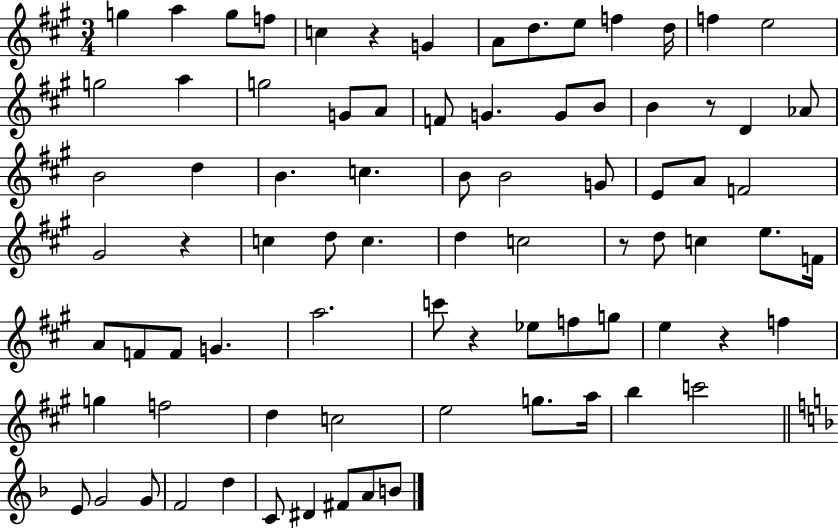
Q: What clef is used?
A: treble